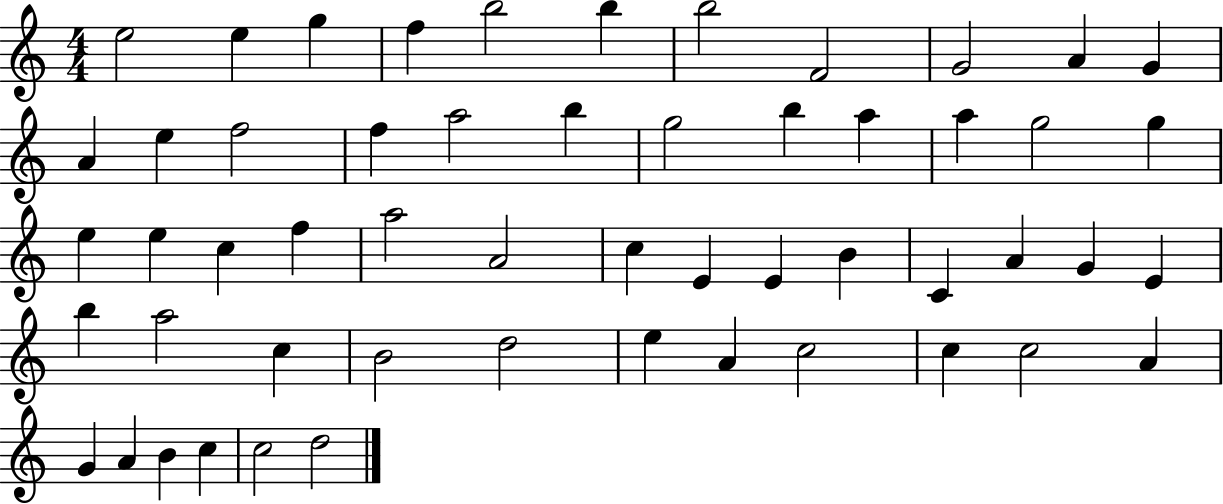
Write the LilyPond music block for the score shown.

{
  \clef treble
  \numericTimeSignature
  \time 4/4
  \key c \major
  e''2 e''4 g''4 | f''4 b''2 b''4 | b''2 f'2 | g'2 a'4 g'4 | \break a'4 e''4 f''2 | f''4 a''2 b''4 | g''2 b''4 a''4 | a''4 g''2 g''4 | \break e''4 e''4 c''4 f''4 | a''2 a'2 | c''4 e'4 e'4 b'4 | c'4 a'4 g'4 e'4 | \break b''4 a''2 c''4 | b'2 d''2 | e''4 a'4 c''2 | c''4 c''2 a'4 | \break g'4 a'4 b'4 c''4 | c''2 d''2 | \bar "|."
}